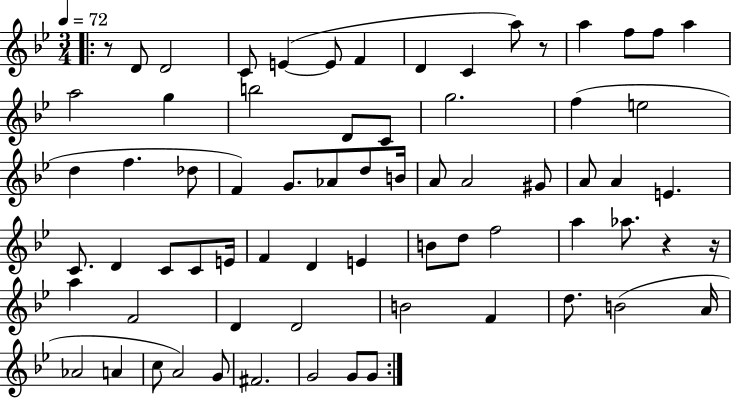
R/e D4/e D4/h C4/e E4/q E4/e F4/q D4/q C4/q A5/e R/e A5/q F5/e F5/e A5/q A5/h G5/q B5/h D4/e C4/e G5/h. F5/q E5/h D5/q F5/q. Db5/e F4/q G4/e. Ab4/e D5/e B4/s A4/e A4/h G#4/e A4/e A4/q E4/q. C4/e. D4/q C4/e C4/e E4/s F4/q D4/q E4/q B4/e D5/e F5/h A5/q Ab5/e. R/q R/s A5/q F4/h D4/q D4/h B4/h F4/q D5/e. B4/h A4/s Ab4/h A4/q C5/e A4/h G4/e F#4/h. G4/h G4/e G4/e